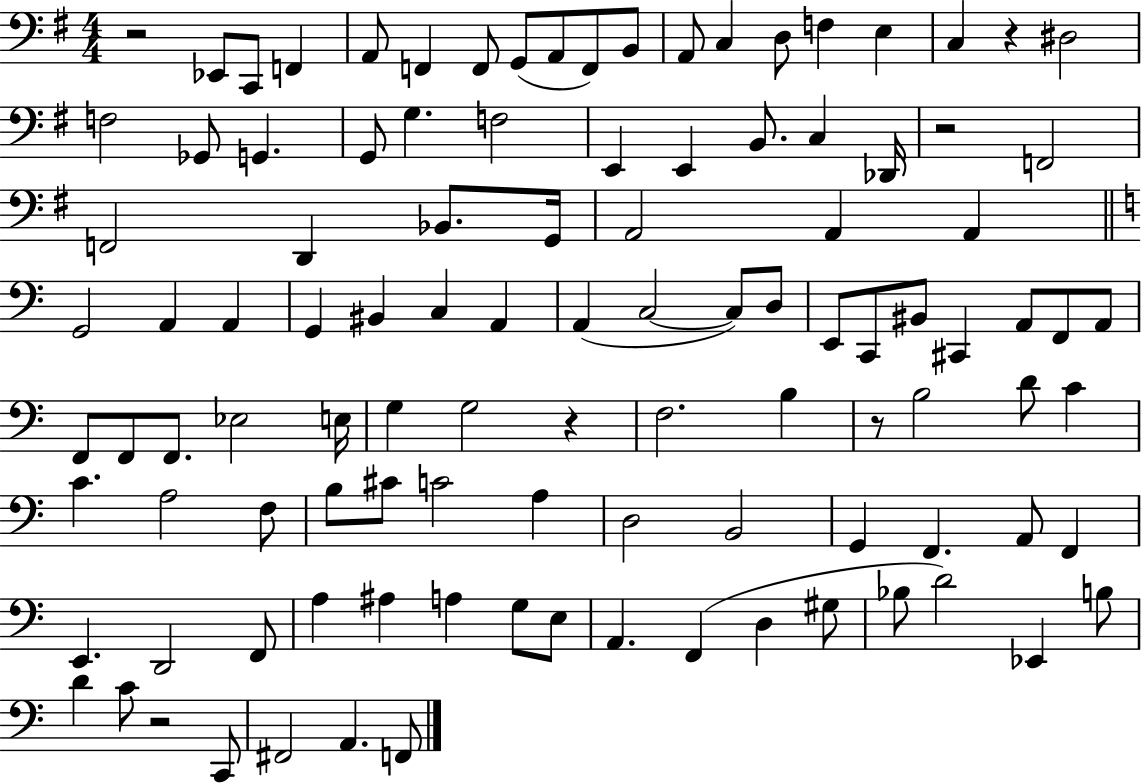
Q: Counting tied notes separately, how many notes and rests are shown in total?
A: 107